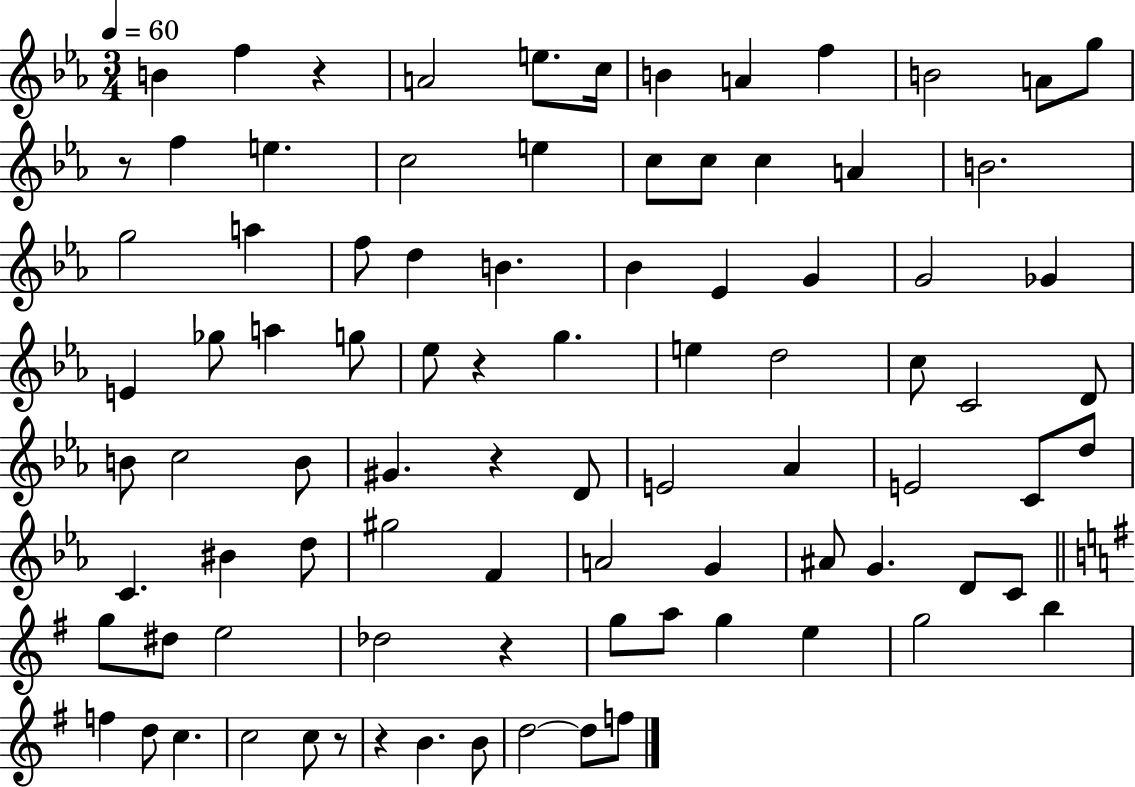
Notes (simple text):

B4/q F5/q R/q A4/h E5/e. C5/s B4/q A4/q F5/q B4/h A4/e G5/e R/e F5/q E5/q. C5/h E5/q C5/e C5/e C5/q A4/q B4/h. G5/h A5/q F5/e D5/q B4/q. Bb4/q Eb4/q G4/q G4/h Gb4/q E4/q Gb5/e A5/q G5/e Eb5/e R/q G5/q. E5/q D5/h C5/e C4/h D4/e B4/e C5/h B4/e G#4/q. R/q D4/e E4/h Ab4/q E4/h C4/e D5/e C4/q. B#4/q D5/e G#5/h F4/q A4/h G4/q A#4/e G4/q. D4/e C4/e G5/e D#5/e E5/h Db5/h R/q G5/e A5/e G5/q E5/q G5/h B5/q F5/q D5/e C5/q. C5/h C5/e R/e R/q B4/q. B4/e D5/h D5/e F5/e